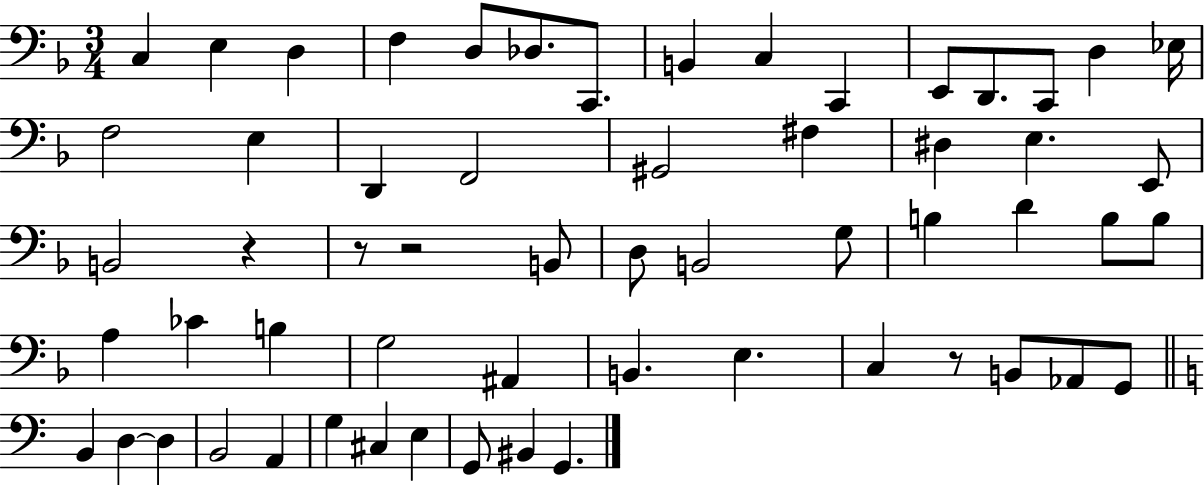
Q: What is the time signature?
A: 3/4